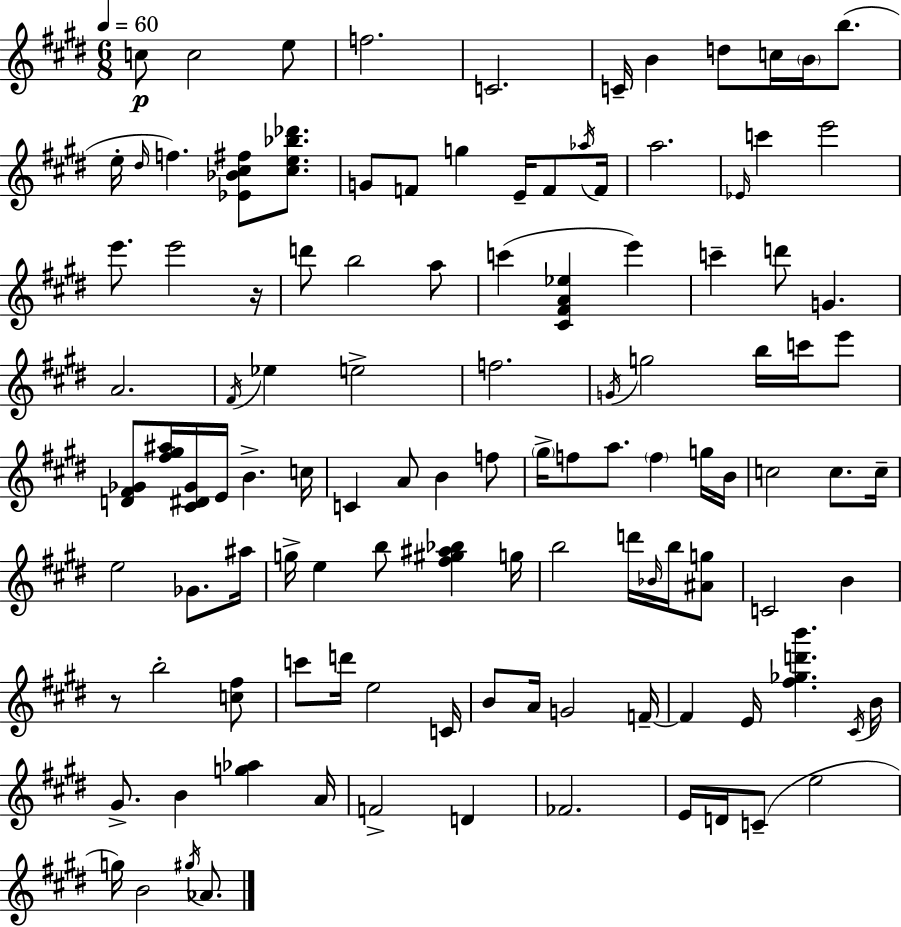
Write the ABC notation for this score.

X:1
T:
M:6/8
L:1/8
Q:1/4=60
K:E
!p!=c =c4 e | =f6 | =C6 | !tenuto!=C/2 B2 =d =c/2 B/2 (b3/2 |
.e/2 {d/2} =f3) [_E_Bc^f] [c=e_b_d']3/2 | =G =F =g2 !tenuto!E/2 =F {/_a/2} =F/2 | a6 | {_E/2} =c'2 =e'4 |
e'3/2 e'4 z/2 | =d' b4 a | (=c'2 [^CFA_e]2 =e'2) | !tenuto!=c'2 =d' =G3 |
A6 | {/F/2} _e2 !accent!=e4 | =f6 | {/=G/2} =g4 b/2 =c'/2 e' |
[=DF_G] [f^g^a]/2 [C^D_G]/2 E/2 !accent!B3 =c/2 | =C2 A B2 =f | !accent!g/2 =f a3/2 =f2 =g/2 B/2 | =c4 =c3/2 !tenuto!=c/2 |
e4 _G3/2 ^a/2 | !accent!=g/2 e2 b [f^g^a_b]2 =g/2 | b4 =d'/2 {_B/2} =b/2 [^A=g] | =C4 B2 |
z .b4 [=cf] | =c' =d'/2 e4 =C/2 | B A/2 =G4 !tenuto!=F/2- | =F2 E/2 [^f_g=d'b']3 {/C/2} B/2 |
!accent!G3/2 B2 [=g_a]2 =A/2 | !accent!=F4 =D2 | _F6 | E/2 =D/2 (!tenuto!=C e4 |
=g/2) B4 {/^g/2} _A3/2 |]